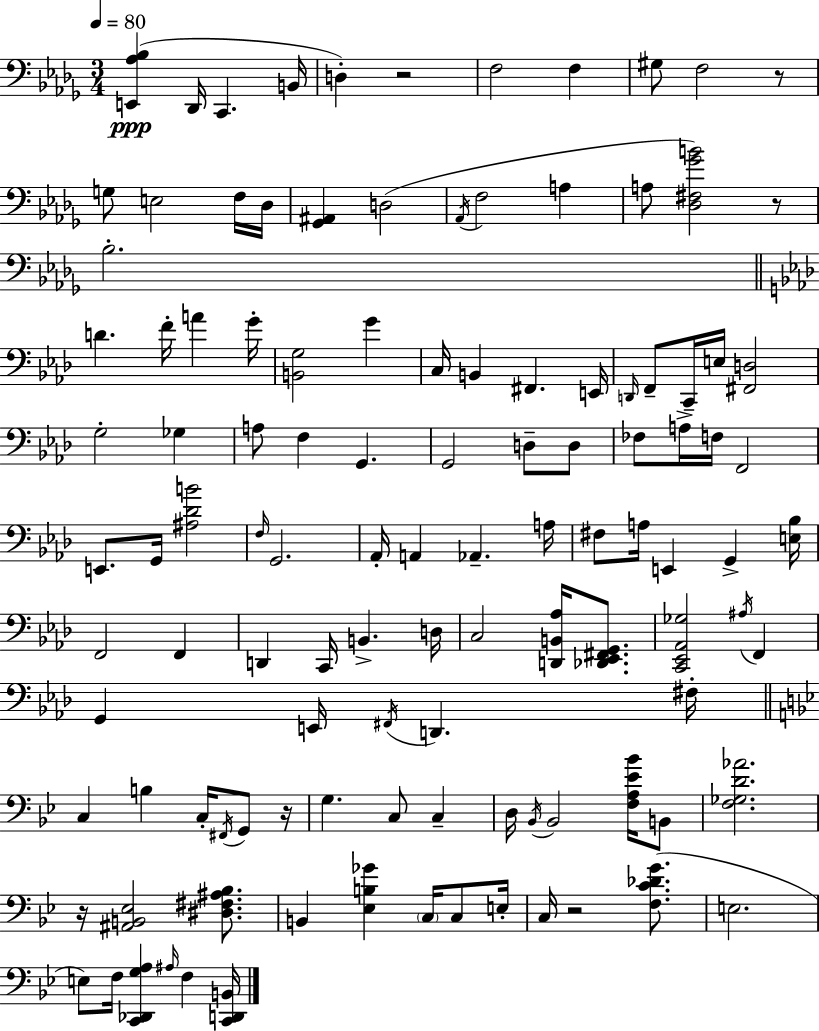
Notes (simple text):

[E2,Ab3,Bb3]/q Db2/s C2/q. B2/s D3/q R/h F3/h F3/q G#3/e F3/h R/e G3/e E3/h F3/s Db3/s [Gb2,A#2]/q D3/h {Ab2/s} F3/h A3/q A3/e [Db3,F#3,Gb4,B4]/h R/e Bb3/h. D4/q. F4/s A4/q G4/s [B2,G3]/h G4/q C3/s B2/q F#2/q. E2/s {D2/s} F2/e C2/s E3/s [F#2,D3]/h G3/h Gb3/q A3/e F3/q G2/q. G2/h D3/e D3/e Fb3/e A3/s F3/s F2/h E2/e. G2/s [A#3,Db4,B4]/h {F3/s} G2/h. Ab2/s A2/q Ab2/q. A3/s F#3/e A3/s E2/q G2/q [E3,Bb3]/s F2/h F2/q D2/q C2/s B2/q. D3/s C3/h [D2,B2,Ab3]/s [Db2,Eb2,F#2,G2]/e. [C2,Eb2,Ab2,Gb3]/h {A#3/s} F2/q G2/q E2/s {F#2/s} D2/q. F#3/s C3/q B3/q C3/s {F#2/s} G2/e R/s G3/q. C3/e C3/q D3/s {Bb2/s} Bb2/h [F3,A3,Eb4,Bb4]/s B2/e [F3,Gb3,D4,Ab4]/h. R/s [A#2,B2,Eb3]/h [D#3,F#3,A#3,Bb3]/e. B2/q [Eb3,B3,Gb4]/q C3/s C3/e E3/s C3/s R/h [F3,C4,Db4,G4]/e. E3/h. E3/e F3/s [C2,Db2,G3,A3]/q {A#3/s} F3/q [C2,D2,B2]/s